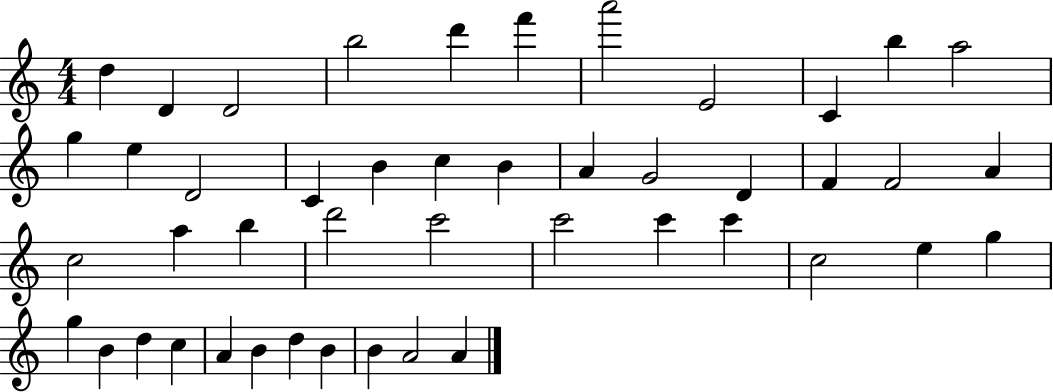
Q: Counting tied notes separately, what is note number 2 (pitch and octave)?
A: D4